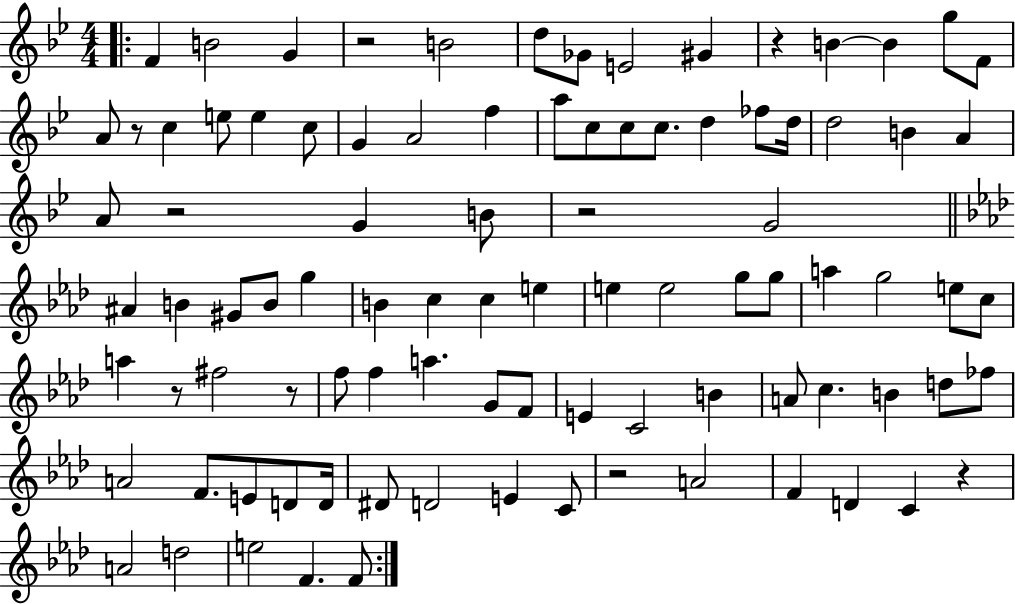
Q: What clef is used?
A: treble